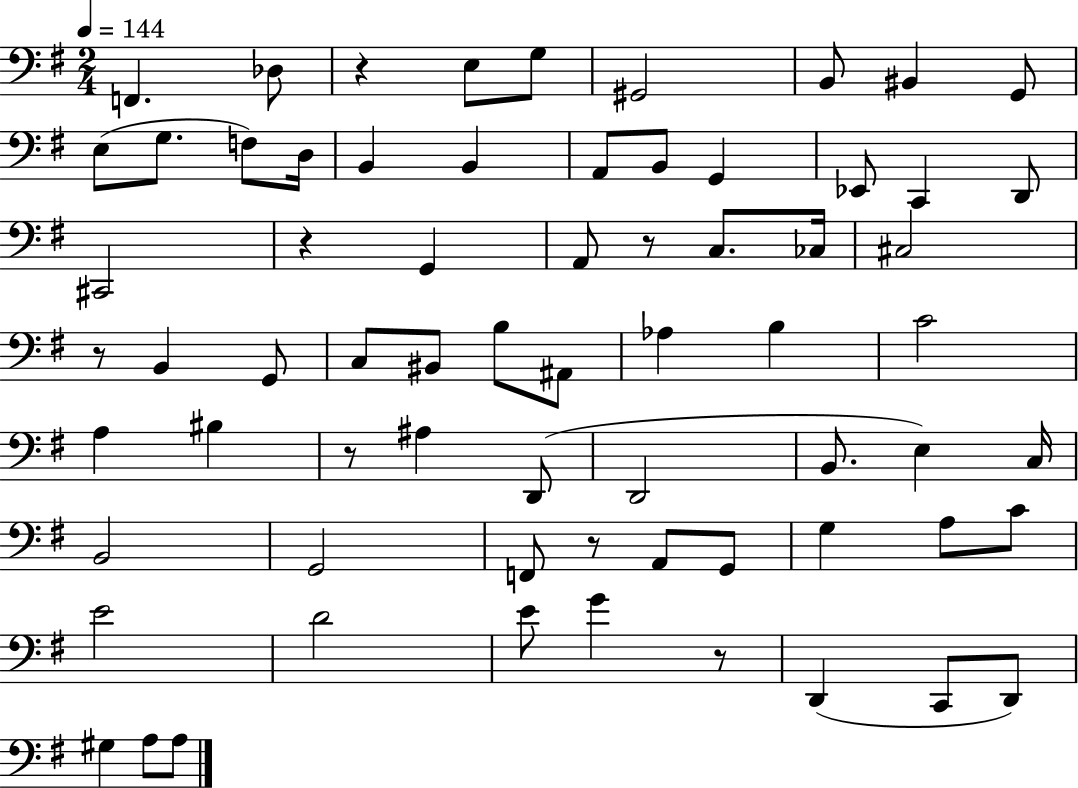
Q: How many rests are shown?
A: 7